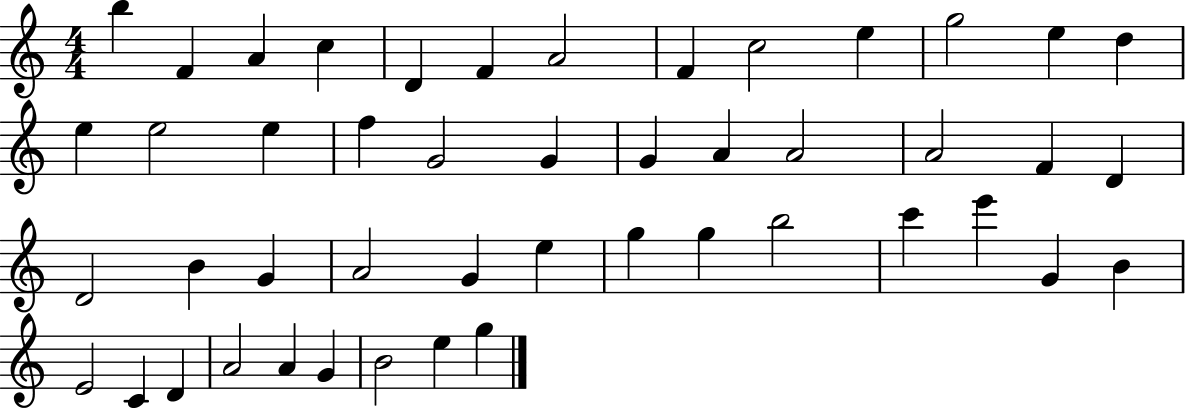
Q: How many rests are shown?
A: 0